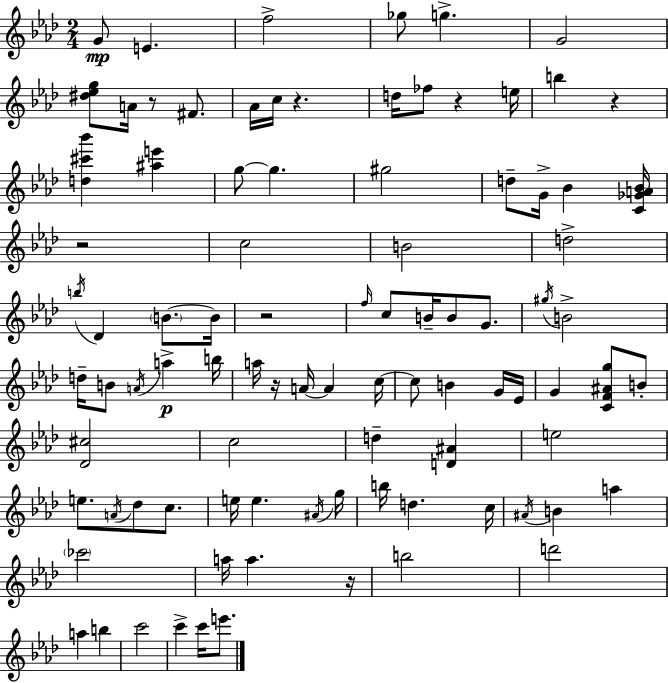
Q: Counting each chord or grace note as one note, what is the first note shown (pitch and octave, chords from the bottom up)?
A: G4